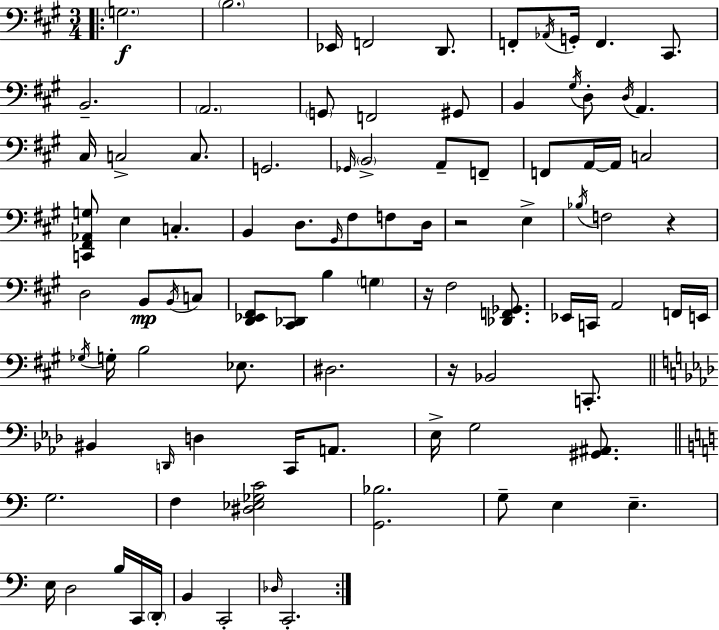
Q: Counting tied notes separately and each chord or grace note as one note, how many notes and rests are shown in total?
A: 94